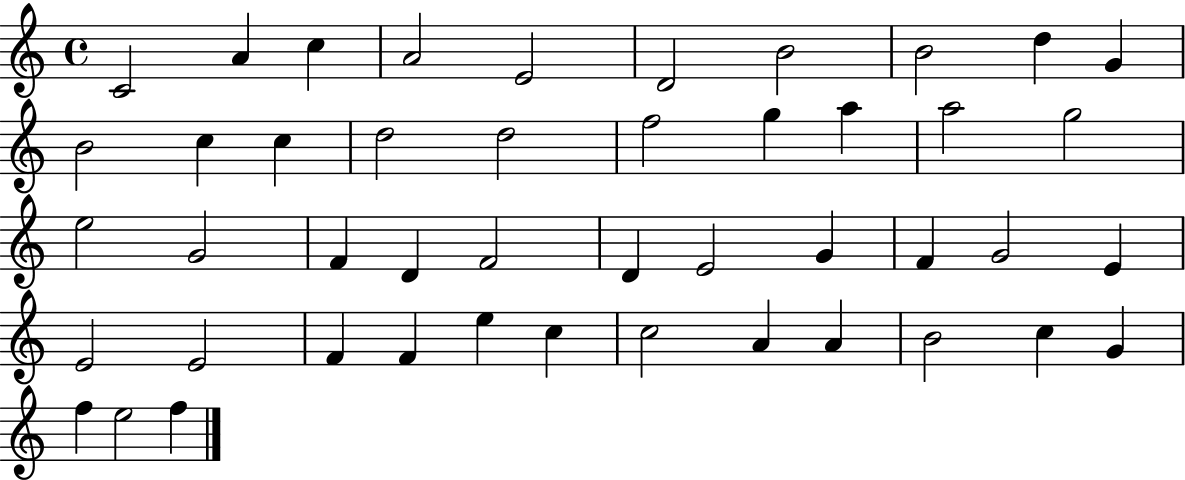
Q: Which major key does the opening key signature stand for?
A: C major